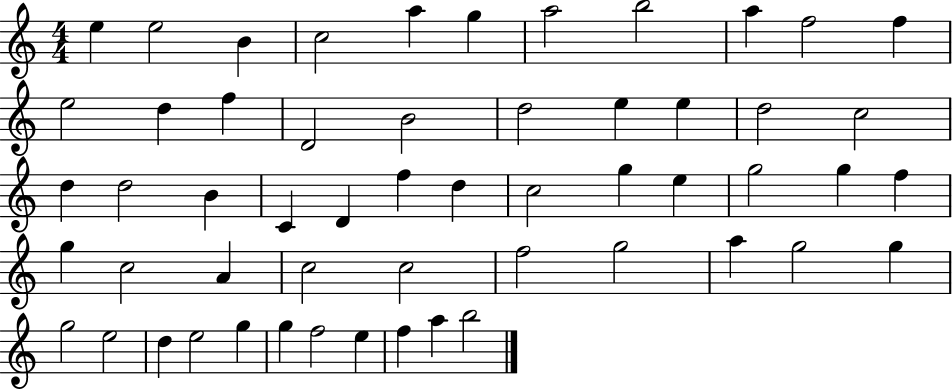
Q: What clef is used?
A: treble